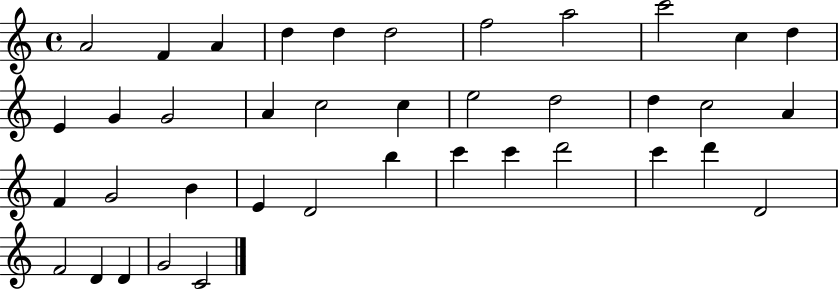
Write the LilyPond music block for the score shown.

{
  \clef treble
  \time 4/4
  \defaultTimeSignature
  \key c \major
  a'2 f'4 a'4 | d''4 d''4 d''2 | f''2 a''2 | c'''2 c''4 d''4 | \break e'4 g'4 g'2 | a'4 c''2 c''4 | e''2 d''2 | d''4 c''2 a'4 | \break f'4 g'2 b'4 | e'4 d'2 b''4 | c'''4 c'''4 d'''2 | c'''4 d'''4 d'2 | \break f'2 d'4 d'4 | g'2 c'2 | \bar "|."
}